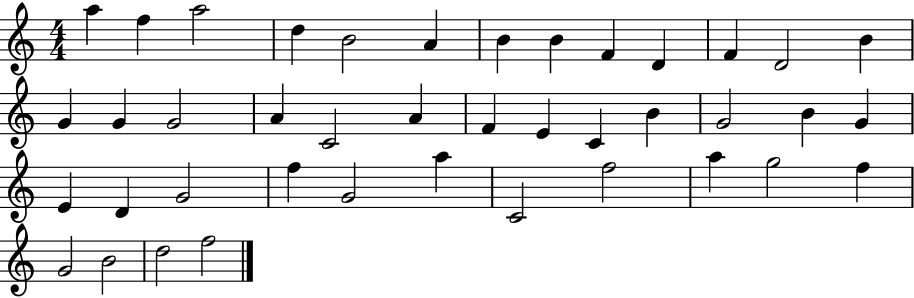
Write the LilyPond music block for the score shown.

{
  \clef treble
  \numericTimeSignature
  \time 4/4
  \key c \major
  a''4 f''4 a''2 | d''4 b'2 a'4 | b'4 b'4 f'4 d'4 | f'4 d'2 b'4 | \break g'4 g'4 g'2 | a'4 c'2 a'4 | f'4 e'4 c'4 b'4 | g'2 b'4 g'4 | \break e'4 d'4 g'2 | f''4 g'2 a''4 | c'2 f''2 | a''4 g''2 f''4 | \break g'2 b'2 | d''2 f''2 | \bar "|."
}